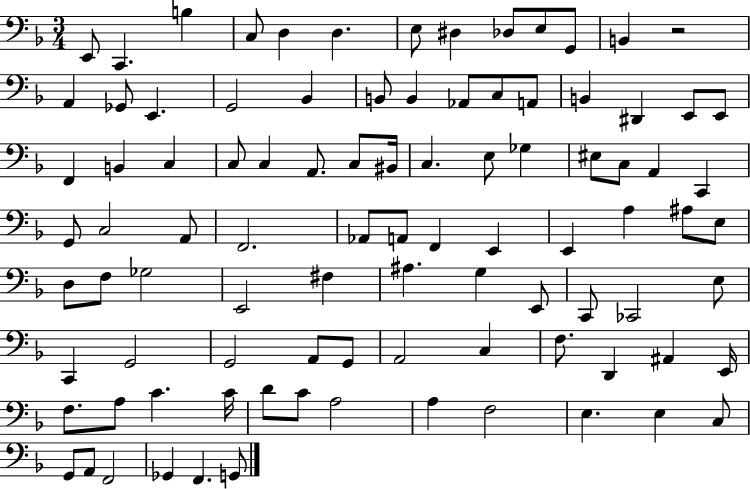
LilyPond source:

{
  \clef bass
  \numericTimeSignature
  \time 3/4
  \key f \major
  e,8 c,4. b4 | c8 d4 d4. | e8 dis4 des8 e8 g,8 | b,4 r2 | \break a,4 ges,8 e,4. | g,2 bes,4 | b,8 b,4 aes,8 c8 a,8 | b,4 dis,4 e,8 e,8 | \break f,4 b,4 c4 | c8 c4 a,8. c8 bis,16 | c4. e8 ges4 | eis8 c8 a,4 c,4 | \break g,8 c2 a,8 | f,2. | aes,8 a,8 f,4 e,4 | e,4 a4 ais8 e8 | \break d8 f8 ges2 | e,2 fis4 | ais4. g4 e,8 | c,8 ces,2 e8 | \break c,4 g,2 | g,2 a,8 g,8 | a,2 c4 | f8. d,4 ais,4 e,16 | \break f8. a8 c'4. c'16 | d'8 c'8 a2 | a4 f2 | e4. e4 c8 | \break g,8 a,8 f,2 | ges,4 f,4. g,8 | \bar "|."
}